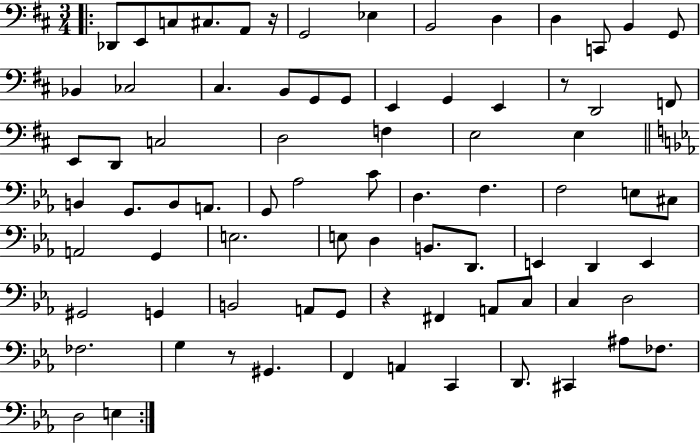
Db2/e E2/e C3/e C#3/e. A2/e R/s G2/h Eb3/q B2/h D3/q D3/q C2/e B2/q G2/e Bb2/q Cb3/h C#3/q. B2/e G2/e G2/e E2/q G2/q E2/q R/e D2/h F2/e E2/e D2/e C3/h D3/h F3/q E3/h E3/q B2/q G2/e. B2/e A2/e. G2/e Ab3/h C4/e D3/q. F3/q. F3/h E3/e C#3/e A2/h G2/q E3/h. E3/e D3/q B2/e. D2/e. E2/q D2/q E2/q G#2/h G2/q B2/h A2/e G2/e R/q F#2/q A2/e C3/e C3/q D3/h Fb3/h. G3/q R/e G#2/q. F2/q A2/q C2/q D2/e. C#2/q A#3/e Fb3/e. D3/h E3/q